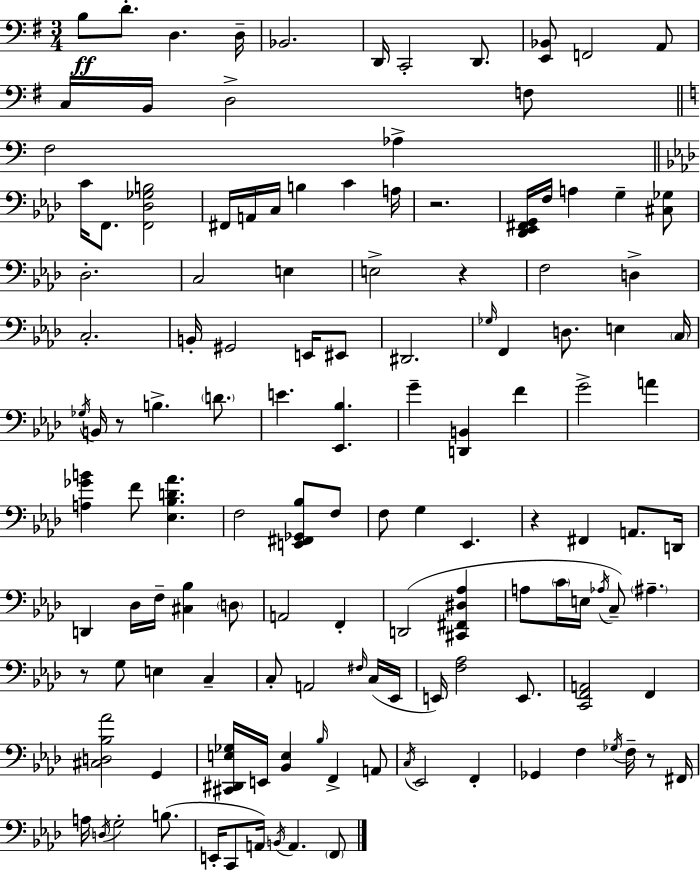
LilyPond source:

{
  \clef bass
  \numericTimeSignature
  \time 3/4
  \key e \minor
  b8\ff d'8.-. d4. d16-- | bes,2. | d,16 c,2-. d,8. | <e, bes,>8 f,2 a,8 | \break c16 b,16 d2-> f8 | \bar "||" \break \key c \major f2 aes4-> | \bar "||" \break \key f \minor c'16 f,8. <f, des ges b>2 | fis,16 a,16 c16 b4 c'4 a16 | r2. | <des, ees, fis, g,>16 f16 a4 g4-- <cis ges>8 | \break des2.-. | c2 e4 | e2-> r4 | f2 d4-> | \break c2.-. | b,16-. gis,2 e,16 eis,8 | dis,2. | \grace { ges16 } f,4 d8. e4 \parenthesize c16 | \break \acciaccatura { ges16 } b,16 r8 b4.-> \parenthesize d'8. | e'4. <ees, bes>4. | g'4-- <d, b,>4 f'4 | g'2-> a'4 | \break <a ges' b'>4 f'8 <ees bes d' aes'>4. | f2 <e, fis, ges, bes>8 f8 | f8 g4 ees,4. | r4 fis,4 a,8. d,16 | \break d,4 des16 f16-- <cis bes>4 \parenthesize d8 | a,2 f,4-. | d,2( <cis, fis, dis aes>4 | a8 \parenthesize c'16 e16 \acciaccatura { aes16 }) c8-- \parenthesize ais4.-- | \break r8 g8 e4 c4-- | c8-. a,2 \grace { fis16 }( c16 ees,16 | e,16) <f aes>2 e,8. | <c, f, a,>2 f,4 | \break <cis d bes aes'>2 g,4 | <cis, dis, e ges>16 e,16 <bes, e>4 \grace { bes16 } f,4-> a,8 | \acciaccatura { c16 } ees,2 f,4-. | ges,4 f4 \acciaccatura { ges16 } f16-- r8 fis,16 | \break a16 \acciaccatura { d16 } g2-. b8.( | e,16-. c,8 a,16) \acciaccatura { b,16 } a,4. \parenthesize f,8 | \bar "|."
}